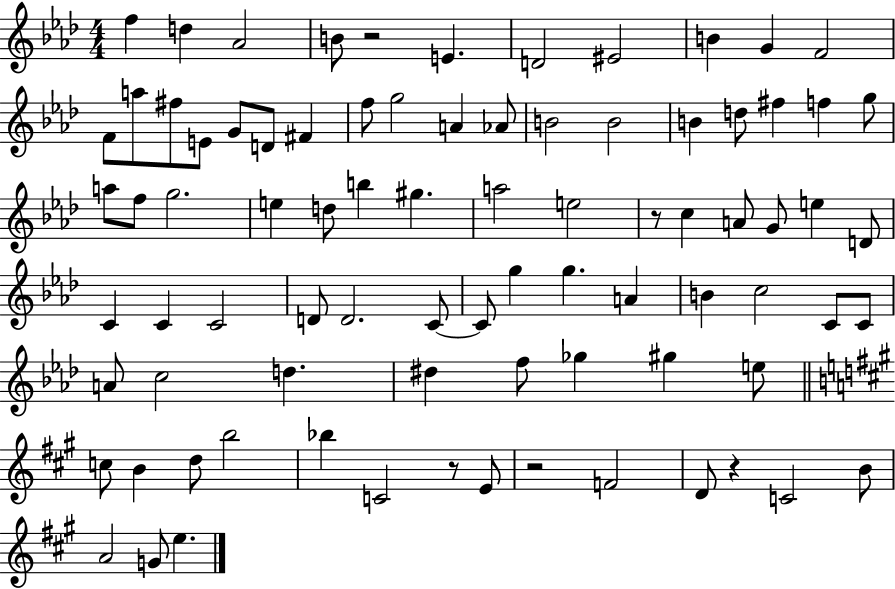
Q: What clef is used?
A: treble